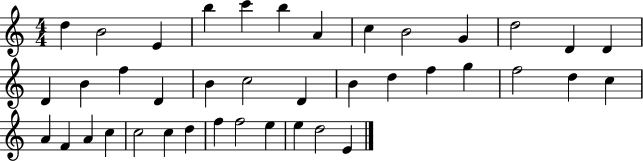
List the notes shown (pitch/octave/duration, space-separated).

D5/q B4/h E4/q B5/q C6/q B5/q A4/q C5/q B4/h G4/q D5/h D4/q D4/q D4/q B4/q F5/q D4/q B4/q C5/h D4/q B4/q D5/q F5/q G5/q F5/h D5/q C5/q A4/q F4/q A4/q C5/q C5/h C5/q D5/q F5/q F5/h E5/q E5/q D5/h E4/q